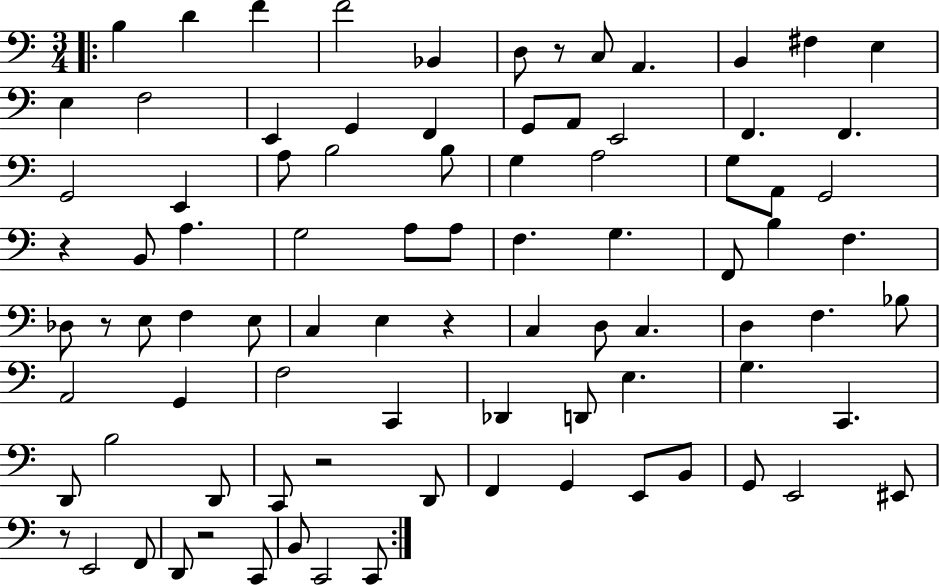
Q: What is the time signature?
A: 3/4